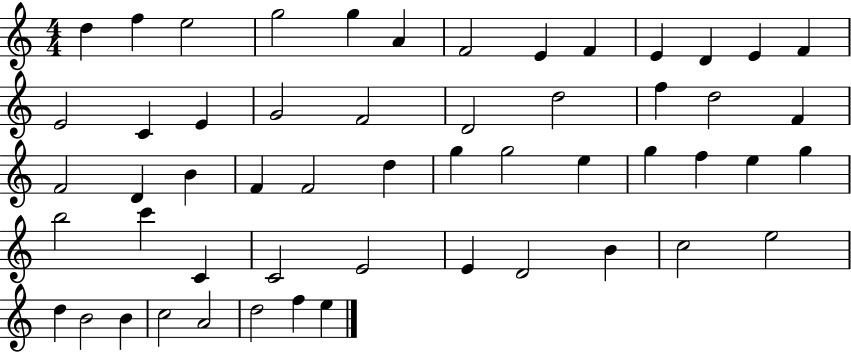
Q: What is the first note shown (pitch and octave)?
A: D5